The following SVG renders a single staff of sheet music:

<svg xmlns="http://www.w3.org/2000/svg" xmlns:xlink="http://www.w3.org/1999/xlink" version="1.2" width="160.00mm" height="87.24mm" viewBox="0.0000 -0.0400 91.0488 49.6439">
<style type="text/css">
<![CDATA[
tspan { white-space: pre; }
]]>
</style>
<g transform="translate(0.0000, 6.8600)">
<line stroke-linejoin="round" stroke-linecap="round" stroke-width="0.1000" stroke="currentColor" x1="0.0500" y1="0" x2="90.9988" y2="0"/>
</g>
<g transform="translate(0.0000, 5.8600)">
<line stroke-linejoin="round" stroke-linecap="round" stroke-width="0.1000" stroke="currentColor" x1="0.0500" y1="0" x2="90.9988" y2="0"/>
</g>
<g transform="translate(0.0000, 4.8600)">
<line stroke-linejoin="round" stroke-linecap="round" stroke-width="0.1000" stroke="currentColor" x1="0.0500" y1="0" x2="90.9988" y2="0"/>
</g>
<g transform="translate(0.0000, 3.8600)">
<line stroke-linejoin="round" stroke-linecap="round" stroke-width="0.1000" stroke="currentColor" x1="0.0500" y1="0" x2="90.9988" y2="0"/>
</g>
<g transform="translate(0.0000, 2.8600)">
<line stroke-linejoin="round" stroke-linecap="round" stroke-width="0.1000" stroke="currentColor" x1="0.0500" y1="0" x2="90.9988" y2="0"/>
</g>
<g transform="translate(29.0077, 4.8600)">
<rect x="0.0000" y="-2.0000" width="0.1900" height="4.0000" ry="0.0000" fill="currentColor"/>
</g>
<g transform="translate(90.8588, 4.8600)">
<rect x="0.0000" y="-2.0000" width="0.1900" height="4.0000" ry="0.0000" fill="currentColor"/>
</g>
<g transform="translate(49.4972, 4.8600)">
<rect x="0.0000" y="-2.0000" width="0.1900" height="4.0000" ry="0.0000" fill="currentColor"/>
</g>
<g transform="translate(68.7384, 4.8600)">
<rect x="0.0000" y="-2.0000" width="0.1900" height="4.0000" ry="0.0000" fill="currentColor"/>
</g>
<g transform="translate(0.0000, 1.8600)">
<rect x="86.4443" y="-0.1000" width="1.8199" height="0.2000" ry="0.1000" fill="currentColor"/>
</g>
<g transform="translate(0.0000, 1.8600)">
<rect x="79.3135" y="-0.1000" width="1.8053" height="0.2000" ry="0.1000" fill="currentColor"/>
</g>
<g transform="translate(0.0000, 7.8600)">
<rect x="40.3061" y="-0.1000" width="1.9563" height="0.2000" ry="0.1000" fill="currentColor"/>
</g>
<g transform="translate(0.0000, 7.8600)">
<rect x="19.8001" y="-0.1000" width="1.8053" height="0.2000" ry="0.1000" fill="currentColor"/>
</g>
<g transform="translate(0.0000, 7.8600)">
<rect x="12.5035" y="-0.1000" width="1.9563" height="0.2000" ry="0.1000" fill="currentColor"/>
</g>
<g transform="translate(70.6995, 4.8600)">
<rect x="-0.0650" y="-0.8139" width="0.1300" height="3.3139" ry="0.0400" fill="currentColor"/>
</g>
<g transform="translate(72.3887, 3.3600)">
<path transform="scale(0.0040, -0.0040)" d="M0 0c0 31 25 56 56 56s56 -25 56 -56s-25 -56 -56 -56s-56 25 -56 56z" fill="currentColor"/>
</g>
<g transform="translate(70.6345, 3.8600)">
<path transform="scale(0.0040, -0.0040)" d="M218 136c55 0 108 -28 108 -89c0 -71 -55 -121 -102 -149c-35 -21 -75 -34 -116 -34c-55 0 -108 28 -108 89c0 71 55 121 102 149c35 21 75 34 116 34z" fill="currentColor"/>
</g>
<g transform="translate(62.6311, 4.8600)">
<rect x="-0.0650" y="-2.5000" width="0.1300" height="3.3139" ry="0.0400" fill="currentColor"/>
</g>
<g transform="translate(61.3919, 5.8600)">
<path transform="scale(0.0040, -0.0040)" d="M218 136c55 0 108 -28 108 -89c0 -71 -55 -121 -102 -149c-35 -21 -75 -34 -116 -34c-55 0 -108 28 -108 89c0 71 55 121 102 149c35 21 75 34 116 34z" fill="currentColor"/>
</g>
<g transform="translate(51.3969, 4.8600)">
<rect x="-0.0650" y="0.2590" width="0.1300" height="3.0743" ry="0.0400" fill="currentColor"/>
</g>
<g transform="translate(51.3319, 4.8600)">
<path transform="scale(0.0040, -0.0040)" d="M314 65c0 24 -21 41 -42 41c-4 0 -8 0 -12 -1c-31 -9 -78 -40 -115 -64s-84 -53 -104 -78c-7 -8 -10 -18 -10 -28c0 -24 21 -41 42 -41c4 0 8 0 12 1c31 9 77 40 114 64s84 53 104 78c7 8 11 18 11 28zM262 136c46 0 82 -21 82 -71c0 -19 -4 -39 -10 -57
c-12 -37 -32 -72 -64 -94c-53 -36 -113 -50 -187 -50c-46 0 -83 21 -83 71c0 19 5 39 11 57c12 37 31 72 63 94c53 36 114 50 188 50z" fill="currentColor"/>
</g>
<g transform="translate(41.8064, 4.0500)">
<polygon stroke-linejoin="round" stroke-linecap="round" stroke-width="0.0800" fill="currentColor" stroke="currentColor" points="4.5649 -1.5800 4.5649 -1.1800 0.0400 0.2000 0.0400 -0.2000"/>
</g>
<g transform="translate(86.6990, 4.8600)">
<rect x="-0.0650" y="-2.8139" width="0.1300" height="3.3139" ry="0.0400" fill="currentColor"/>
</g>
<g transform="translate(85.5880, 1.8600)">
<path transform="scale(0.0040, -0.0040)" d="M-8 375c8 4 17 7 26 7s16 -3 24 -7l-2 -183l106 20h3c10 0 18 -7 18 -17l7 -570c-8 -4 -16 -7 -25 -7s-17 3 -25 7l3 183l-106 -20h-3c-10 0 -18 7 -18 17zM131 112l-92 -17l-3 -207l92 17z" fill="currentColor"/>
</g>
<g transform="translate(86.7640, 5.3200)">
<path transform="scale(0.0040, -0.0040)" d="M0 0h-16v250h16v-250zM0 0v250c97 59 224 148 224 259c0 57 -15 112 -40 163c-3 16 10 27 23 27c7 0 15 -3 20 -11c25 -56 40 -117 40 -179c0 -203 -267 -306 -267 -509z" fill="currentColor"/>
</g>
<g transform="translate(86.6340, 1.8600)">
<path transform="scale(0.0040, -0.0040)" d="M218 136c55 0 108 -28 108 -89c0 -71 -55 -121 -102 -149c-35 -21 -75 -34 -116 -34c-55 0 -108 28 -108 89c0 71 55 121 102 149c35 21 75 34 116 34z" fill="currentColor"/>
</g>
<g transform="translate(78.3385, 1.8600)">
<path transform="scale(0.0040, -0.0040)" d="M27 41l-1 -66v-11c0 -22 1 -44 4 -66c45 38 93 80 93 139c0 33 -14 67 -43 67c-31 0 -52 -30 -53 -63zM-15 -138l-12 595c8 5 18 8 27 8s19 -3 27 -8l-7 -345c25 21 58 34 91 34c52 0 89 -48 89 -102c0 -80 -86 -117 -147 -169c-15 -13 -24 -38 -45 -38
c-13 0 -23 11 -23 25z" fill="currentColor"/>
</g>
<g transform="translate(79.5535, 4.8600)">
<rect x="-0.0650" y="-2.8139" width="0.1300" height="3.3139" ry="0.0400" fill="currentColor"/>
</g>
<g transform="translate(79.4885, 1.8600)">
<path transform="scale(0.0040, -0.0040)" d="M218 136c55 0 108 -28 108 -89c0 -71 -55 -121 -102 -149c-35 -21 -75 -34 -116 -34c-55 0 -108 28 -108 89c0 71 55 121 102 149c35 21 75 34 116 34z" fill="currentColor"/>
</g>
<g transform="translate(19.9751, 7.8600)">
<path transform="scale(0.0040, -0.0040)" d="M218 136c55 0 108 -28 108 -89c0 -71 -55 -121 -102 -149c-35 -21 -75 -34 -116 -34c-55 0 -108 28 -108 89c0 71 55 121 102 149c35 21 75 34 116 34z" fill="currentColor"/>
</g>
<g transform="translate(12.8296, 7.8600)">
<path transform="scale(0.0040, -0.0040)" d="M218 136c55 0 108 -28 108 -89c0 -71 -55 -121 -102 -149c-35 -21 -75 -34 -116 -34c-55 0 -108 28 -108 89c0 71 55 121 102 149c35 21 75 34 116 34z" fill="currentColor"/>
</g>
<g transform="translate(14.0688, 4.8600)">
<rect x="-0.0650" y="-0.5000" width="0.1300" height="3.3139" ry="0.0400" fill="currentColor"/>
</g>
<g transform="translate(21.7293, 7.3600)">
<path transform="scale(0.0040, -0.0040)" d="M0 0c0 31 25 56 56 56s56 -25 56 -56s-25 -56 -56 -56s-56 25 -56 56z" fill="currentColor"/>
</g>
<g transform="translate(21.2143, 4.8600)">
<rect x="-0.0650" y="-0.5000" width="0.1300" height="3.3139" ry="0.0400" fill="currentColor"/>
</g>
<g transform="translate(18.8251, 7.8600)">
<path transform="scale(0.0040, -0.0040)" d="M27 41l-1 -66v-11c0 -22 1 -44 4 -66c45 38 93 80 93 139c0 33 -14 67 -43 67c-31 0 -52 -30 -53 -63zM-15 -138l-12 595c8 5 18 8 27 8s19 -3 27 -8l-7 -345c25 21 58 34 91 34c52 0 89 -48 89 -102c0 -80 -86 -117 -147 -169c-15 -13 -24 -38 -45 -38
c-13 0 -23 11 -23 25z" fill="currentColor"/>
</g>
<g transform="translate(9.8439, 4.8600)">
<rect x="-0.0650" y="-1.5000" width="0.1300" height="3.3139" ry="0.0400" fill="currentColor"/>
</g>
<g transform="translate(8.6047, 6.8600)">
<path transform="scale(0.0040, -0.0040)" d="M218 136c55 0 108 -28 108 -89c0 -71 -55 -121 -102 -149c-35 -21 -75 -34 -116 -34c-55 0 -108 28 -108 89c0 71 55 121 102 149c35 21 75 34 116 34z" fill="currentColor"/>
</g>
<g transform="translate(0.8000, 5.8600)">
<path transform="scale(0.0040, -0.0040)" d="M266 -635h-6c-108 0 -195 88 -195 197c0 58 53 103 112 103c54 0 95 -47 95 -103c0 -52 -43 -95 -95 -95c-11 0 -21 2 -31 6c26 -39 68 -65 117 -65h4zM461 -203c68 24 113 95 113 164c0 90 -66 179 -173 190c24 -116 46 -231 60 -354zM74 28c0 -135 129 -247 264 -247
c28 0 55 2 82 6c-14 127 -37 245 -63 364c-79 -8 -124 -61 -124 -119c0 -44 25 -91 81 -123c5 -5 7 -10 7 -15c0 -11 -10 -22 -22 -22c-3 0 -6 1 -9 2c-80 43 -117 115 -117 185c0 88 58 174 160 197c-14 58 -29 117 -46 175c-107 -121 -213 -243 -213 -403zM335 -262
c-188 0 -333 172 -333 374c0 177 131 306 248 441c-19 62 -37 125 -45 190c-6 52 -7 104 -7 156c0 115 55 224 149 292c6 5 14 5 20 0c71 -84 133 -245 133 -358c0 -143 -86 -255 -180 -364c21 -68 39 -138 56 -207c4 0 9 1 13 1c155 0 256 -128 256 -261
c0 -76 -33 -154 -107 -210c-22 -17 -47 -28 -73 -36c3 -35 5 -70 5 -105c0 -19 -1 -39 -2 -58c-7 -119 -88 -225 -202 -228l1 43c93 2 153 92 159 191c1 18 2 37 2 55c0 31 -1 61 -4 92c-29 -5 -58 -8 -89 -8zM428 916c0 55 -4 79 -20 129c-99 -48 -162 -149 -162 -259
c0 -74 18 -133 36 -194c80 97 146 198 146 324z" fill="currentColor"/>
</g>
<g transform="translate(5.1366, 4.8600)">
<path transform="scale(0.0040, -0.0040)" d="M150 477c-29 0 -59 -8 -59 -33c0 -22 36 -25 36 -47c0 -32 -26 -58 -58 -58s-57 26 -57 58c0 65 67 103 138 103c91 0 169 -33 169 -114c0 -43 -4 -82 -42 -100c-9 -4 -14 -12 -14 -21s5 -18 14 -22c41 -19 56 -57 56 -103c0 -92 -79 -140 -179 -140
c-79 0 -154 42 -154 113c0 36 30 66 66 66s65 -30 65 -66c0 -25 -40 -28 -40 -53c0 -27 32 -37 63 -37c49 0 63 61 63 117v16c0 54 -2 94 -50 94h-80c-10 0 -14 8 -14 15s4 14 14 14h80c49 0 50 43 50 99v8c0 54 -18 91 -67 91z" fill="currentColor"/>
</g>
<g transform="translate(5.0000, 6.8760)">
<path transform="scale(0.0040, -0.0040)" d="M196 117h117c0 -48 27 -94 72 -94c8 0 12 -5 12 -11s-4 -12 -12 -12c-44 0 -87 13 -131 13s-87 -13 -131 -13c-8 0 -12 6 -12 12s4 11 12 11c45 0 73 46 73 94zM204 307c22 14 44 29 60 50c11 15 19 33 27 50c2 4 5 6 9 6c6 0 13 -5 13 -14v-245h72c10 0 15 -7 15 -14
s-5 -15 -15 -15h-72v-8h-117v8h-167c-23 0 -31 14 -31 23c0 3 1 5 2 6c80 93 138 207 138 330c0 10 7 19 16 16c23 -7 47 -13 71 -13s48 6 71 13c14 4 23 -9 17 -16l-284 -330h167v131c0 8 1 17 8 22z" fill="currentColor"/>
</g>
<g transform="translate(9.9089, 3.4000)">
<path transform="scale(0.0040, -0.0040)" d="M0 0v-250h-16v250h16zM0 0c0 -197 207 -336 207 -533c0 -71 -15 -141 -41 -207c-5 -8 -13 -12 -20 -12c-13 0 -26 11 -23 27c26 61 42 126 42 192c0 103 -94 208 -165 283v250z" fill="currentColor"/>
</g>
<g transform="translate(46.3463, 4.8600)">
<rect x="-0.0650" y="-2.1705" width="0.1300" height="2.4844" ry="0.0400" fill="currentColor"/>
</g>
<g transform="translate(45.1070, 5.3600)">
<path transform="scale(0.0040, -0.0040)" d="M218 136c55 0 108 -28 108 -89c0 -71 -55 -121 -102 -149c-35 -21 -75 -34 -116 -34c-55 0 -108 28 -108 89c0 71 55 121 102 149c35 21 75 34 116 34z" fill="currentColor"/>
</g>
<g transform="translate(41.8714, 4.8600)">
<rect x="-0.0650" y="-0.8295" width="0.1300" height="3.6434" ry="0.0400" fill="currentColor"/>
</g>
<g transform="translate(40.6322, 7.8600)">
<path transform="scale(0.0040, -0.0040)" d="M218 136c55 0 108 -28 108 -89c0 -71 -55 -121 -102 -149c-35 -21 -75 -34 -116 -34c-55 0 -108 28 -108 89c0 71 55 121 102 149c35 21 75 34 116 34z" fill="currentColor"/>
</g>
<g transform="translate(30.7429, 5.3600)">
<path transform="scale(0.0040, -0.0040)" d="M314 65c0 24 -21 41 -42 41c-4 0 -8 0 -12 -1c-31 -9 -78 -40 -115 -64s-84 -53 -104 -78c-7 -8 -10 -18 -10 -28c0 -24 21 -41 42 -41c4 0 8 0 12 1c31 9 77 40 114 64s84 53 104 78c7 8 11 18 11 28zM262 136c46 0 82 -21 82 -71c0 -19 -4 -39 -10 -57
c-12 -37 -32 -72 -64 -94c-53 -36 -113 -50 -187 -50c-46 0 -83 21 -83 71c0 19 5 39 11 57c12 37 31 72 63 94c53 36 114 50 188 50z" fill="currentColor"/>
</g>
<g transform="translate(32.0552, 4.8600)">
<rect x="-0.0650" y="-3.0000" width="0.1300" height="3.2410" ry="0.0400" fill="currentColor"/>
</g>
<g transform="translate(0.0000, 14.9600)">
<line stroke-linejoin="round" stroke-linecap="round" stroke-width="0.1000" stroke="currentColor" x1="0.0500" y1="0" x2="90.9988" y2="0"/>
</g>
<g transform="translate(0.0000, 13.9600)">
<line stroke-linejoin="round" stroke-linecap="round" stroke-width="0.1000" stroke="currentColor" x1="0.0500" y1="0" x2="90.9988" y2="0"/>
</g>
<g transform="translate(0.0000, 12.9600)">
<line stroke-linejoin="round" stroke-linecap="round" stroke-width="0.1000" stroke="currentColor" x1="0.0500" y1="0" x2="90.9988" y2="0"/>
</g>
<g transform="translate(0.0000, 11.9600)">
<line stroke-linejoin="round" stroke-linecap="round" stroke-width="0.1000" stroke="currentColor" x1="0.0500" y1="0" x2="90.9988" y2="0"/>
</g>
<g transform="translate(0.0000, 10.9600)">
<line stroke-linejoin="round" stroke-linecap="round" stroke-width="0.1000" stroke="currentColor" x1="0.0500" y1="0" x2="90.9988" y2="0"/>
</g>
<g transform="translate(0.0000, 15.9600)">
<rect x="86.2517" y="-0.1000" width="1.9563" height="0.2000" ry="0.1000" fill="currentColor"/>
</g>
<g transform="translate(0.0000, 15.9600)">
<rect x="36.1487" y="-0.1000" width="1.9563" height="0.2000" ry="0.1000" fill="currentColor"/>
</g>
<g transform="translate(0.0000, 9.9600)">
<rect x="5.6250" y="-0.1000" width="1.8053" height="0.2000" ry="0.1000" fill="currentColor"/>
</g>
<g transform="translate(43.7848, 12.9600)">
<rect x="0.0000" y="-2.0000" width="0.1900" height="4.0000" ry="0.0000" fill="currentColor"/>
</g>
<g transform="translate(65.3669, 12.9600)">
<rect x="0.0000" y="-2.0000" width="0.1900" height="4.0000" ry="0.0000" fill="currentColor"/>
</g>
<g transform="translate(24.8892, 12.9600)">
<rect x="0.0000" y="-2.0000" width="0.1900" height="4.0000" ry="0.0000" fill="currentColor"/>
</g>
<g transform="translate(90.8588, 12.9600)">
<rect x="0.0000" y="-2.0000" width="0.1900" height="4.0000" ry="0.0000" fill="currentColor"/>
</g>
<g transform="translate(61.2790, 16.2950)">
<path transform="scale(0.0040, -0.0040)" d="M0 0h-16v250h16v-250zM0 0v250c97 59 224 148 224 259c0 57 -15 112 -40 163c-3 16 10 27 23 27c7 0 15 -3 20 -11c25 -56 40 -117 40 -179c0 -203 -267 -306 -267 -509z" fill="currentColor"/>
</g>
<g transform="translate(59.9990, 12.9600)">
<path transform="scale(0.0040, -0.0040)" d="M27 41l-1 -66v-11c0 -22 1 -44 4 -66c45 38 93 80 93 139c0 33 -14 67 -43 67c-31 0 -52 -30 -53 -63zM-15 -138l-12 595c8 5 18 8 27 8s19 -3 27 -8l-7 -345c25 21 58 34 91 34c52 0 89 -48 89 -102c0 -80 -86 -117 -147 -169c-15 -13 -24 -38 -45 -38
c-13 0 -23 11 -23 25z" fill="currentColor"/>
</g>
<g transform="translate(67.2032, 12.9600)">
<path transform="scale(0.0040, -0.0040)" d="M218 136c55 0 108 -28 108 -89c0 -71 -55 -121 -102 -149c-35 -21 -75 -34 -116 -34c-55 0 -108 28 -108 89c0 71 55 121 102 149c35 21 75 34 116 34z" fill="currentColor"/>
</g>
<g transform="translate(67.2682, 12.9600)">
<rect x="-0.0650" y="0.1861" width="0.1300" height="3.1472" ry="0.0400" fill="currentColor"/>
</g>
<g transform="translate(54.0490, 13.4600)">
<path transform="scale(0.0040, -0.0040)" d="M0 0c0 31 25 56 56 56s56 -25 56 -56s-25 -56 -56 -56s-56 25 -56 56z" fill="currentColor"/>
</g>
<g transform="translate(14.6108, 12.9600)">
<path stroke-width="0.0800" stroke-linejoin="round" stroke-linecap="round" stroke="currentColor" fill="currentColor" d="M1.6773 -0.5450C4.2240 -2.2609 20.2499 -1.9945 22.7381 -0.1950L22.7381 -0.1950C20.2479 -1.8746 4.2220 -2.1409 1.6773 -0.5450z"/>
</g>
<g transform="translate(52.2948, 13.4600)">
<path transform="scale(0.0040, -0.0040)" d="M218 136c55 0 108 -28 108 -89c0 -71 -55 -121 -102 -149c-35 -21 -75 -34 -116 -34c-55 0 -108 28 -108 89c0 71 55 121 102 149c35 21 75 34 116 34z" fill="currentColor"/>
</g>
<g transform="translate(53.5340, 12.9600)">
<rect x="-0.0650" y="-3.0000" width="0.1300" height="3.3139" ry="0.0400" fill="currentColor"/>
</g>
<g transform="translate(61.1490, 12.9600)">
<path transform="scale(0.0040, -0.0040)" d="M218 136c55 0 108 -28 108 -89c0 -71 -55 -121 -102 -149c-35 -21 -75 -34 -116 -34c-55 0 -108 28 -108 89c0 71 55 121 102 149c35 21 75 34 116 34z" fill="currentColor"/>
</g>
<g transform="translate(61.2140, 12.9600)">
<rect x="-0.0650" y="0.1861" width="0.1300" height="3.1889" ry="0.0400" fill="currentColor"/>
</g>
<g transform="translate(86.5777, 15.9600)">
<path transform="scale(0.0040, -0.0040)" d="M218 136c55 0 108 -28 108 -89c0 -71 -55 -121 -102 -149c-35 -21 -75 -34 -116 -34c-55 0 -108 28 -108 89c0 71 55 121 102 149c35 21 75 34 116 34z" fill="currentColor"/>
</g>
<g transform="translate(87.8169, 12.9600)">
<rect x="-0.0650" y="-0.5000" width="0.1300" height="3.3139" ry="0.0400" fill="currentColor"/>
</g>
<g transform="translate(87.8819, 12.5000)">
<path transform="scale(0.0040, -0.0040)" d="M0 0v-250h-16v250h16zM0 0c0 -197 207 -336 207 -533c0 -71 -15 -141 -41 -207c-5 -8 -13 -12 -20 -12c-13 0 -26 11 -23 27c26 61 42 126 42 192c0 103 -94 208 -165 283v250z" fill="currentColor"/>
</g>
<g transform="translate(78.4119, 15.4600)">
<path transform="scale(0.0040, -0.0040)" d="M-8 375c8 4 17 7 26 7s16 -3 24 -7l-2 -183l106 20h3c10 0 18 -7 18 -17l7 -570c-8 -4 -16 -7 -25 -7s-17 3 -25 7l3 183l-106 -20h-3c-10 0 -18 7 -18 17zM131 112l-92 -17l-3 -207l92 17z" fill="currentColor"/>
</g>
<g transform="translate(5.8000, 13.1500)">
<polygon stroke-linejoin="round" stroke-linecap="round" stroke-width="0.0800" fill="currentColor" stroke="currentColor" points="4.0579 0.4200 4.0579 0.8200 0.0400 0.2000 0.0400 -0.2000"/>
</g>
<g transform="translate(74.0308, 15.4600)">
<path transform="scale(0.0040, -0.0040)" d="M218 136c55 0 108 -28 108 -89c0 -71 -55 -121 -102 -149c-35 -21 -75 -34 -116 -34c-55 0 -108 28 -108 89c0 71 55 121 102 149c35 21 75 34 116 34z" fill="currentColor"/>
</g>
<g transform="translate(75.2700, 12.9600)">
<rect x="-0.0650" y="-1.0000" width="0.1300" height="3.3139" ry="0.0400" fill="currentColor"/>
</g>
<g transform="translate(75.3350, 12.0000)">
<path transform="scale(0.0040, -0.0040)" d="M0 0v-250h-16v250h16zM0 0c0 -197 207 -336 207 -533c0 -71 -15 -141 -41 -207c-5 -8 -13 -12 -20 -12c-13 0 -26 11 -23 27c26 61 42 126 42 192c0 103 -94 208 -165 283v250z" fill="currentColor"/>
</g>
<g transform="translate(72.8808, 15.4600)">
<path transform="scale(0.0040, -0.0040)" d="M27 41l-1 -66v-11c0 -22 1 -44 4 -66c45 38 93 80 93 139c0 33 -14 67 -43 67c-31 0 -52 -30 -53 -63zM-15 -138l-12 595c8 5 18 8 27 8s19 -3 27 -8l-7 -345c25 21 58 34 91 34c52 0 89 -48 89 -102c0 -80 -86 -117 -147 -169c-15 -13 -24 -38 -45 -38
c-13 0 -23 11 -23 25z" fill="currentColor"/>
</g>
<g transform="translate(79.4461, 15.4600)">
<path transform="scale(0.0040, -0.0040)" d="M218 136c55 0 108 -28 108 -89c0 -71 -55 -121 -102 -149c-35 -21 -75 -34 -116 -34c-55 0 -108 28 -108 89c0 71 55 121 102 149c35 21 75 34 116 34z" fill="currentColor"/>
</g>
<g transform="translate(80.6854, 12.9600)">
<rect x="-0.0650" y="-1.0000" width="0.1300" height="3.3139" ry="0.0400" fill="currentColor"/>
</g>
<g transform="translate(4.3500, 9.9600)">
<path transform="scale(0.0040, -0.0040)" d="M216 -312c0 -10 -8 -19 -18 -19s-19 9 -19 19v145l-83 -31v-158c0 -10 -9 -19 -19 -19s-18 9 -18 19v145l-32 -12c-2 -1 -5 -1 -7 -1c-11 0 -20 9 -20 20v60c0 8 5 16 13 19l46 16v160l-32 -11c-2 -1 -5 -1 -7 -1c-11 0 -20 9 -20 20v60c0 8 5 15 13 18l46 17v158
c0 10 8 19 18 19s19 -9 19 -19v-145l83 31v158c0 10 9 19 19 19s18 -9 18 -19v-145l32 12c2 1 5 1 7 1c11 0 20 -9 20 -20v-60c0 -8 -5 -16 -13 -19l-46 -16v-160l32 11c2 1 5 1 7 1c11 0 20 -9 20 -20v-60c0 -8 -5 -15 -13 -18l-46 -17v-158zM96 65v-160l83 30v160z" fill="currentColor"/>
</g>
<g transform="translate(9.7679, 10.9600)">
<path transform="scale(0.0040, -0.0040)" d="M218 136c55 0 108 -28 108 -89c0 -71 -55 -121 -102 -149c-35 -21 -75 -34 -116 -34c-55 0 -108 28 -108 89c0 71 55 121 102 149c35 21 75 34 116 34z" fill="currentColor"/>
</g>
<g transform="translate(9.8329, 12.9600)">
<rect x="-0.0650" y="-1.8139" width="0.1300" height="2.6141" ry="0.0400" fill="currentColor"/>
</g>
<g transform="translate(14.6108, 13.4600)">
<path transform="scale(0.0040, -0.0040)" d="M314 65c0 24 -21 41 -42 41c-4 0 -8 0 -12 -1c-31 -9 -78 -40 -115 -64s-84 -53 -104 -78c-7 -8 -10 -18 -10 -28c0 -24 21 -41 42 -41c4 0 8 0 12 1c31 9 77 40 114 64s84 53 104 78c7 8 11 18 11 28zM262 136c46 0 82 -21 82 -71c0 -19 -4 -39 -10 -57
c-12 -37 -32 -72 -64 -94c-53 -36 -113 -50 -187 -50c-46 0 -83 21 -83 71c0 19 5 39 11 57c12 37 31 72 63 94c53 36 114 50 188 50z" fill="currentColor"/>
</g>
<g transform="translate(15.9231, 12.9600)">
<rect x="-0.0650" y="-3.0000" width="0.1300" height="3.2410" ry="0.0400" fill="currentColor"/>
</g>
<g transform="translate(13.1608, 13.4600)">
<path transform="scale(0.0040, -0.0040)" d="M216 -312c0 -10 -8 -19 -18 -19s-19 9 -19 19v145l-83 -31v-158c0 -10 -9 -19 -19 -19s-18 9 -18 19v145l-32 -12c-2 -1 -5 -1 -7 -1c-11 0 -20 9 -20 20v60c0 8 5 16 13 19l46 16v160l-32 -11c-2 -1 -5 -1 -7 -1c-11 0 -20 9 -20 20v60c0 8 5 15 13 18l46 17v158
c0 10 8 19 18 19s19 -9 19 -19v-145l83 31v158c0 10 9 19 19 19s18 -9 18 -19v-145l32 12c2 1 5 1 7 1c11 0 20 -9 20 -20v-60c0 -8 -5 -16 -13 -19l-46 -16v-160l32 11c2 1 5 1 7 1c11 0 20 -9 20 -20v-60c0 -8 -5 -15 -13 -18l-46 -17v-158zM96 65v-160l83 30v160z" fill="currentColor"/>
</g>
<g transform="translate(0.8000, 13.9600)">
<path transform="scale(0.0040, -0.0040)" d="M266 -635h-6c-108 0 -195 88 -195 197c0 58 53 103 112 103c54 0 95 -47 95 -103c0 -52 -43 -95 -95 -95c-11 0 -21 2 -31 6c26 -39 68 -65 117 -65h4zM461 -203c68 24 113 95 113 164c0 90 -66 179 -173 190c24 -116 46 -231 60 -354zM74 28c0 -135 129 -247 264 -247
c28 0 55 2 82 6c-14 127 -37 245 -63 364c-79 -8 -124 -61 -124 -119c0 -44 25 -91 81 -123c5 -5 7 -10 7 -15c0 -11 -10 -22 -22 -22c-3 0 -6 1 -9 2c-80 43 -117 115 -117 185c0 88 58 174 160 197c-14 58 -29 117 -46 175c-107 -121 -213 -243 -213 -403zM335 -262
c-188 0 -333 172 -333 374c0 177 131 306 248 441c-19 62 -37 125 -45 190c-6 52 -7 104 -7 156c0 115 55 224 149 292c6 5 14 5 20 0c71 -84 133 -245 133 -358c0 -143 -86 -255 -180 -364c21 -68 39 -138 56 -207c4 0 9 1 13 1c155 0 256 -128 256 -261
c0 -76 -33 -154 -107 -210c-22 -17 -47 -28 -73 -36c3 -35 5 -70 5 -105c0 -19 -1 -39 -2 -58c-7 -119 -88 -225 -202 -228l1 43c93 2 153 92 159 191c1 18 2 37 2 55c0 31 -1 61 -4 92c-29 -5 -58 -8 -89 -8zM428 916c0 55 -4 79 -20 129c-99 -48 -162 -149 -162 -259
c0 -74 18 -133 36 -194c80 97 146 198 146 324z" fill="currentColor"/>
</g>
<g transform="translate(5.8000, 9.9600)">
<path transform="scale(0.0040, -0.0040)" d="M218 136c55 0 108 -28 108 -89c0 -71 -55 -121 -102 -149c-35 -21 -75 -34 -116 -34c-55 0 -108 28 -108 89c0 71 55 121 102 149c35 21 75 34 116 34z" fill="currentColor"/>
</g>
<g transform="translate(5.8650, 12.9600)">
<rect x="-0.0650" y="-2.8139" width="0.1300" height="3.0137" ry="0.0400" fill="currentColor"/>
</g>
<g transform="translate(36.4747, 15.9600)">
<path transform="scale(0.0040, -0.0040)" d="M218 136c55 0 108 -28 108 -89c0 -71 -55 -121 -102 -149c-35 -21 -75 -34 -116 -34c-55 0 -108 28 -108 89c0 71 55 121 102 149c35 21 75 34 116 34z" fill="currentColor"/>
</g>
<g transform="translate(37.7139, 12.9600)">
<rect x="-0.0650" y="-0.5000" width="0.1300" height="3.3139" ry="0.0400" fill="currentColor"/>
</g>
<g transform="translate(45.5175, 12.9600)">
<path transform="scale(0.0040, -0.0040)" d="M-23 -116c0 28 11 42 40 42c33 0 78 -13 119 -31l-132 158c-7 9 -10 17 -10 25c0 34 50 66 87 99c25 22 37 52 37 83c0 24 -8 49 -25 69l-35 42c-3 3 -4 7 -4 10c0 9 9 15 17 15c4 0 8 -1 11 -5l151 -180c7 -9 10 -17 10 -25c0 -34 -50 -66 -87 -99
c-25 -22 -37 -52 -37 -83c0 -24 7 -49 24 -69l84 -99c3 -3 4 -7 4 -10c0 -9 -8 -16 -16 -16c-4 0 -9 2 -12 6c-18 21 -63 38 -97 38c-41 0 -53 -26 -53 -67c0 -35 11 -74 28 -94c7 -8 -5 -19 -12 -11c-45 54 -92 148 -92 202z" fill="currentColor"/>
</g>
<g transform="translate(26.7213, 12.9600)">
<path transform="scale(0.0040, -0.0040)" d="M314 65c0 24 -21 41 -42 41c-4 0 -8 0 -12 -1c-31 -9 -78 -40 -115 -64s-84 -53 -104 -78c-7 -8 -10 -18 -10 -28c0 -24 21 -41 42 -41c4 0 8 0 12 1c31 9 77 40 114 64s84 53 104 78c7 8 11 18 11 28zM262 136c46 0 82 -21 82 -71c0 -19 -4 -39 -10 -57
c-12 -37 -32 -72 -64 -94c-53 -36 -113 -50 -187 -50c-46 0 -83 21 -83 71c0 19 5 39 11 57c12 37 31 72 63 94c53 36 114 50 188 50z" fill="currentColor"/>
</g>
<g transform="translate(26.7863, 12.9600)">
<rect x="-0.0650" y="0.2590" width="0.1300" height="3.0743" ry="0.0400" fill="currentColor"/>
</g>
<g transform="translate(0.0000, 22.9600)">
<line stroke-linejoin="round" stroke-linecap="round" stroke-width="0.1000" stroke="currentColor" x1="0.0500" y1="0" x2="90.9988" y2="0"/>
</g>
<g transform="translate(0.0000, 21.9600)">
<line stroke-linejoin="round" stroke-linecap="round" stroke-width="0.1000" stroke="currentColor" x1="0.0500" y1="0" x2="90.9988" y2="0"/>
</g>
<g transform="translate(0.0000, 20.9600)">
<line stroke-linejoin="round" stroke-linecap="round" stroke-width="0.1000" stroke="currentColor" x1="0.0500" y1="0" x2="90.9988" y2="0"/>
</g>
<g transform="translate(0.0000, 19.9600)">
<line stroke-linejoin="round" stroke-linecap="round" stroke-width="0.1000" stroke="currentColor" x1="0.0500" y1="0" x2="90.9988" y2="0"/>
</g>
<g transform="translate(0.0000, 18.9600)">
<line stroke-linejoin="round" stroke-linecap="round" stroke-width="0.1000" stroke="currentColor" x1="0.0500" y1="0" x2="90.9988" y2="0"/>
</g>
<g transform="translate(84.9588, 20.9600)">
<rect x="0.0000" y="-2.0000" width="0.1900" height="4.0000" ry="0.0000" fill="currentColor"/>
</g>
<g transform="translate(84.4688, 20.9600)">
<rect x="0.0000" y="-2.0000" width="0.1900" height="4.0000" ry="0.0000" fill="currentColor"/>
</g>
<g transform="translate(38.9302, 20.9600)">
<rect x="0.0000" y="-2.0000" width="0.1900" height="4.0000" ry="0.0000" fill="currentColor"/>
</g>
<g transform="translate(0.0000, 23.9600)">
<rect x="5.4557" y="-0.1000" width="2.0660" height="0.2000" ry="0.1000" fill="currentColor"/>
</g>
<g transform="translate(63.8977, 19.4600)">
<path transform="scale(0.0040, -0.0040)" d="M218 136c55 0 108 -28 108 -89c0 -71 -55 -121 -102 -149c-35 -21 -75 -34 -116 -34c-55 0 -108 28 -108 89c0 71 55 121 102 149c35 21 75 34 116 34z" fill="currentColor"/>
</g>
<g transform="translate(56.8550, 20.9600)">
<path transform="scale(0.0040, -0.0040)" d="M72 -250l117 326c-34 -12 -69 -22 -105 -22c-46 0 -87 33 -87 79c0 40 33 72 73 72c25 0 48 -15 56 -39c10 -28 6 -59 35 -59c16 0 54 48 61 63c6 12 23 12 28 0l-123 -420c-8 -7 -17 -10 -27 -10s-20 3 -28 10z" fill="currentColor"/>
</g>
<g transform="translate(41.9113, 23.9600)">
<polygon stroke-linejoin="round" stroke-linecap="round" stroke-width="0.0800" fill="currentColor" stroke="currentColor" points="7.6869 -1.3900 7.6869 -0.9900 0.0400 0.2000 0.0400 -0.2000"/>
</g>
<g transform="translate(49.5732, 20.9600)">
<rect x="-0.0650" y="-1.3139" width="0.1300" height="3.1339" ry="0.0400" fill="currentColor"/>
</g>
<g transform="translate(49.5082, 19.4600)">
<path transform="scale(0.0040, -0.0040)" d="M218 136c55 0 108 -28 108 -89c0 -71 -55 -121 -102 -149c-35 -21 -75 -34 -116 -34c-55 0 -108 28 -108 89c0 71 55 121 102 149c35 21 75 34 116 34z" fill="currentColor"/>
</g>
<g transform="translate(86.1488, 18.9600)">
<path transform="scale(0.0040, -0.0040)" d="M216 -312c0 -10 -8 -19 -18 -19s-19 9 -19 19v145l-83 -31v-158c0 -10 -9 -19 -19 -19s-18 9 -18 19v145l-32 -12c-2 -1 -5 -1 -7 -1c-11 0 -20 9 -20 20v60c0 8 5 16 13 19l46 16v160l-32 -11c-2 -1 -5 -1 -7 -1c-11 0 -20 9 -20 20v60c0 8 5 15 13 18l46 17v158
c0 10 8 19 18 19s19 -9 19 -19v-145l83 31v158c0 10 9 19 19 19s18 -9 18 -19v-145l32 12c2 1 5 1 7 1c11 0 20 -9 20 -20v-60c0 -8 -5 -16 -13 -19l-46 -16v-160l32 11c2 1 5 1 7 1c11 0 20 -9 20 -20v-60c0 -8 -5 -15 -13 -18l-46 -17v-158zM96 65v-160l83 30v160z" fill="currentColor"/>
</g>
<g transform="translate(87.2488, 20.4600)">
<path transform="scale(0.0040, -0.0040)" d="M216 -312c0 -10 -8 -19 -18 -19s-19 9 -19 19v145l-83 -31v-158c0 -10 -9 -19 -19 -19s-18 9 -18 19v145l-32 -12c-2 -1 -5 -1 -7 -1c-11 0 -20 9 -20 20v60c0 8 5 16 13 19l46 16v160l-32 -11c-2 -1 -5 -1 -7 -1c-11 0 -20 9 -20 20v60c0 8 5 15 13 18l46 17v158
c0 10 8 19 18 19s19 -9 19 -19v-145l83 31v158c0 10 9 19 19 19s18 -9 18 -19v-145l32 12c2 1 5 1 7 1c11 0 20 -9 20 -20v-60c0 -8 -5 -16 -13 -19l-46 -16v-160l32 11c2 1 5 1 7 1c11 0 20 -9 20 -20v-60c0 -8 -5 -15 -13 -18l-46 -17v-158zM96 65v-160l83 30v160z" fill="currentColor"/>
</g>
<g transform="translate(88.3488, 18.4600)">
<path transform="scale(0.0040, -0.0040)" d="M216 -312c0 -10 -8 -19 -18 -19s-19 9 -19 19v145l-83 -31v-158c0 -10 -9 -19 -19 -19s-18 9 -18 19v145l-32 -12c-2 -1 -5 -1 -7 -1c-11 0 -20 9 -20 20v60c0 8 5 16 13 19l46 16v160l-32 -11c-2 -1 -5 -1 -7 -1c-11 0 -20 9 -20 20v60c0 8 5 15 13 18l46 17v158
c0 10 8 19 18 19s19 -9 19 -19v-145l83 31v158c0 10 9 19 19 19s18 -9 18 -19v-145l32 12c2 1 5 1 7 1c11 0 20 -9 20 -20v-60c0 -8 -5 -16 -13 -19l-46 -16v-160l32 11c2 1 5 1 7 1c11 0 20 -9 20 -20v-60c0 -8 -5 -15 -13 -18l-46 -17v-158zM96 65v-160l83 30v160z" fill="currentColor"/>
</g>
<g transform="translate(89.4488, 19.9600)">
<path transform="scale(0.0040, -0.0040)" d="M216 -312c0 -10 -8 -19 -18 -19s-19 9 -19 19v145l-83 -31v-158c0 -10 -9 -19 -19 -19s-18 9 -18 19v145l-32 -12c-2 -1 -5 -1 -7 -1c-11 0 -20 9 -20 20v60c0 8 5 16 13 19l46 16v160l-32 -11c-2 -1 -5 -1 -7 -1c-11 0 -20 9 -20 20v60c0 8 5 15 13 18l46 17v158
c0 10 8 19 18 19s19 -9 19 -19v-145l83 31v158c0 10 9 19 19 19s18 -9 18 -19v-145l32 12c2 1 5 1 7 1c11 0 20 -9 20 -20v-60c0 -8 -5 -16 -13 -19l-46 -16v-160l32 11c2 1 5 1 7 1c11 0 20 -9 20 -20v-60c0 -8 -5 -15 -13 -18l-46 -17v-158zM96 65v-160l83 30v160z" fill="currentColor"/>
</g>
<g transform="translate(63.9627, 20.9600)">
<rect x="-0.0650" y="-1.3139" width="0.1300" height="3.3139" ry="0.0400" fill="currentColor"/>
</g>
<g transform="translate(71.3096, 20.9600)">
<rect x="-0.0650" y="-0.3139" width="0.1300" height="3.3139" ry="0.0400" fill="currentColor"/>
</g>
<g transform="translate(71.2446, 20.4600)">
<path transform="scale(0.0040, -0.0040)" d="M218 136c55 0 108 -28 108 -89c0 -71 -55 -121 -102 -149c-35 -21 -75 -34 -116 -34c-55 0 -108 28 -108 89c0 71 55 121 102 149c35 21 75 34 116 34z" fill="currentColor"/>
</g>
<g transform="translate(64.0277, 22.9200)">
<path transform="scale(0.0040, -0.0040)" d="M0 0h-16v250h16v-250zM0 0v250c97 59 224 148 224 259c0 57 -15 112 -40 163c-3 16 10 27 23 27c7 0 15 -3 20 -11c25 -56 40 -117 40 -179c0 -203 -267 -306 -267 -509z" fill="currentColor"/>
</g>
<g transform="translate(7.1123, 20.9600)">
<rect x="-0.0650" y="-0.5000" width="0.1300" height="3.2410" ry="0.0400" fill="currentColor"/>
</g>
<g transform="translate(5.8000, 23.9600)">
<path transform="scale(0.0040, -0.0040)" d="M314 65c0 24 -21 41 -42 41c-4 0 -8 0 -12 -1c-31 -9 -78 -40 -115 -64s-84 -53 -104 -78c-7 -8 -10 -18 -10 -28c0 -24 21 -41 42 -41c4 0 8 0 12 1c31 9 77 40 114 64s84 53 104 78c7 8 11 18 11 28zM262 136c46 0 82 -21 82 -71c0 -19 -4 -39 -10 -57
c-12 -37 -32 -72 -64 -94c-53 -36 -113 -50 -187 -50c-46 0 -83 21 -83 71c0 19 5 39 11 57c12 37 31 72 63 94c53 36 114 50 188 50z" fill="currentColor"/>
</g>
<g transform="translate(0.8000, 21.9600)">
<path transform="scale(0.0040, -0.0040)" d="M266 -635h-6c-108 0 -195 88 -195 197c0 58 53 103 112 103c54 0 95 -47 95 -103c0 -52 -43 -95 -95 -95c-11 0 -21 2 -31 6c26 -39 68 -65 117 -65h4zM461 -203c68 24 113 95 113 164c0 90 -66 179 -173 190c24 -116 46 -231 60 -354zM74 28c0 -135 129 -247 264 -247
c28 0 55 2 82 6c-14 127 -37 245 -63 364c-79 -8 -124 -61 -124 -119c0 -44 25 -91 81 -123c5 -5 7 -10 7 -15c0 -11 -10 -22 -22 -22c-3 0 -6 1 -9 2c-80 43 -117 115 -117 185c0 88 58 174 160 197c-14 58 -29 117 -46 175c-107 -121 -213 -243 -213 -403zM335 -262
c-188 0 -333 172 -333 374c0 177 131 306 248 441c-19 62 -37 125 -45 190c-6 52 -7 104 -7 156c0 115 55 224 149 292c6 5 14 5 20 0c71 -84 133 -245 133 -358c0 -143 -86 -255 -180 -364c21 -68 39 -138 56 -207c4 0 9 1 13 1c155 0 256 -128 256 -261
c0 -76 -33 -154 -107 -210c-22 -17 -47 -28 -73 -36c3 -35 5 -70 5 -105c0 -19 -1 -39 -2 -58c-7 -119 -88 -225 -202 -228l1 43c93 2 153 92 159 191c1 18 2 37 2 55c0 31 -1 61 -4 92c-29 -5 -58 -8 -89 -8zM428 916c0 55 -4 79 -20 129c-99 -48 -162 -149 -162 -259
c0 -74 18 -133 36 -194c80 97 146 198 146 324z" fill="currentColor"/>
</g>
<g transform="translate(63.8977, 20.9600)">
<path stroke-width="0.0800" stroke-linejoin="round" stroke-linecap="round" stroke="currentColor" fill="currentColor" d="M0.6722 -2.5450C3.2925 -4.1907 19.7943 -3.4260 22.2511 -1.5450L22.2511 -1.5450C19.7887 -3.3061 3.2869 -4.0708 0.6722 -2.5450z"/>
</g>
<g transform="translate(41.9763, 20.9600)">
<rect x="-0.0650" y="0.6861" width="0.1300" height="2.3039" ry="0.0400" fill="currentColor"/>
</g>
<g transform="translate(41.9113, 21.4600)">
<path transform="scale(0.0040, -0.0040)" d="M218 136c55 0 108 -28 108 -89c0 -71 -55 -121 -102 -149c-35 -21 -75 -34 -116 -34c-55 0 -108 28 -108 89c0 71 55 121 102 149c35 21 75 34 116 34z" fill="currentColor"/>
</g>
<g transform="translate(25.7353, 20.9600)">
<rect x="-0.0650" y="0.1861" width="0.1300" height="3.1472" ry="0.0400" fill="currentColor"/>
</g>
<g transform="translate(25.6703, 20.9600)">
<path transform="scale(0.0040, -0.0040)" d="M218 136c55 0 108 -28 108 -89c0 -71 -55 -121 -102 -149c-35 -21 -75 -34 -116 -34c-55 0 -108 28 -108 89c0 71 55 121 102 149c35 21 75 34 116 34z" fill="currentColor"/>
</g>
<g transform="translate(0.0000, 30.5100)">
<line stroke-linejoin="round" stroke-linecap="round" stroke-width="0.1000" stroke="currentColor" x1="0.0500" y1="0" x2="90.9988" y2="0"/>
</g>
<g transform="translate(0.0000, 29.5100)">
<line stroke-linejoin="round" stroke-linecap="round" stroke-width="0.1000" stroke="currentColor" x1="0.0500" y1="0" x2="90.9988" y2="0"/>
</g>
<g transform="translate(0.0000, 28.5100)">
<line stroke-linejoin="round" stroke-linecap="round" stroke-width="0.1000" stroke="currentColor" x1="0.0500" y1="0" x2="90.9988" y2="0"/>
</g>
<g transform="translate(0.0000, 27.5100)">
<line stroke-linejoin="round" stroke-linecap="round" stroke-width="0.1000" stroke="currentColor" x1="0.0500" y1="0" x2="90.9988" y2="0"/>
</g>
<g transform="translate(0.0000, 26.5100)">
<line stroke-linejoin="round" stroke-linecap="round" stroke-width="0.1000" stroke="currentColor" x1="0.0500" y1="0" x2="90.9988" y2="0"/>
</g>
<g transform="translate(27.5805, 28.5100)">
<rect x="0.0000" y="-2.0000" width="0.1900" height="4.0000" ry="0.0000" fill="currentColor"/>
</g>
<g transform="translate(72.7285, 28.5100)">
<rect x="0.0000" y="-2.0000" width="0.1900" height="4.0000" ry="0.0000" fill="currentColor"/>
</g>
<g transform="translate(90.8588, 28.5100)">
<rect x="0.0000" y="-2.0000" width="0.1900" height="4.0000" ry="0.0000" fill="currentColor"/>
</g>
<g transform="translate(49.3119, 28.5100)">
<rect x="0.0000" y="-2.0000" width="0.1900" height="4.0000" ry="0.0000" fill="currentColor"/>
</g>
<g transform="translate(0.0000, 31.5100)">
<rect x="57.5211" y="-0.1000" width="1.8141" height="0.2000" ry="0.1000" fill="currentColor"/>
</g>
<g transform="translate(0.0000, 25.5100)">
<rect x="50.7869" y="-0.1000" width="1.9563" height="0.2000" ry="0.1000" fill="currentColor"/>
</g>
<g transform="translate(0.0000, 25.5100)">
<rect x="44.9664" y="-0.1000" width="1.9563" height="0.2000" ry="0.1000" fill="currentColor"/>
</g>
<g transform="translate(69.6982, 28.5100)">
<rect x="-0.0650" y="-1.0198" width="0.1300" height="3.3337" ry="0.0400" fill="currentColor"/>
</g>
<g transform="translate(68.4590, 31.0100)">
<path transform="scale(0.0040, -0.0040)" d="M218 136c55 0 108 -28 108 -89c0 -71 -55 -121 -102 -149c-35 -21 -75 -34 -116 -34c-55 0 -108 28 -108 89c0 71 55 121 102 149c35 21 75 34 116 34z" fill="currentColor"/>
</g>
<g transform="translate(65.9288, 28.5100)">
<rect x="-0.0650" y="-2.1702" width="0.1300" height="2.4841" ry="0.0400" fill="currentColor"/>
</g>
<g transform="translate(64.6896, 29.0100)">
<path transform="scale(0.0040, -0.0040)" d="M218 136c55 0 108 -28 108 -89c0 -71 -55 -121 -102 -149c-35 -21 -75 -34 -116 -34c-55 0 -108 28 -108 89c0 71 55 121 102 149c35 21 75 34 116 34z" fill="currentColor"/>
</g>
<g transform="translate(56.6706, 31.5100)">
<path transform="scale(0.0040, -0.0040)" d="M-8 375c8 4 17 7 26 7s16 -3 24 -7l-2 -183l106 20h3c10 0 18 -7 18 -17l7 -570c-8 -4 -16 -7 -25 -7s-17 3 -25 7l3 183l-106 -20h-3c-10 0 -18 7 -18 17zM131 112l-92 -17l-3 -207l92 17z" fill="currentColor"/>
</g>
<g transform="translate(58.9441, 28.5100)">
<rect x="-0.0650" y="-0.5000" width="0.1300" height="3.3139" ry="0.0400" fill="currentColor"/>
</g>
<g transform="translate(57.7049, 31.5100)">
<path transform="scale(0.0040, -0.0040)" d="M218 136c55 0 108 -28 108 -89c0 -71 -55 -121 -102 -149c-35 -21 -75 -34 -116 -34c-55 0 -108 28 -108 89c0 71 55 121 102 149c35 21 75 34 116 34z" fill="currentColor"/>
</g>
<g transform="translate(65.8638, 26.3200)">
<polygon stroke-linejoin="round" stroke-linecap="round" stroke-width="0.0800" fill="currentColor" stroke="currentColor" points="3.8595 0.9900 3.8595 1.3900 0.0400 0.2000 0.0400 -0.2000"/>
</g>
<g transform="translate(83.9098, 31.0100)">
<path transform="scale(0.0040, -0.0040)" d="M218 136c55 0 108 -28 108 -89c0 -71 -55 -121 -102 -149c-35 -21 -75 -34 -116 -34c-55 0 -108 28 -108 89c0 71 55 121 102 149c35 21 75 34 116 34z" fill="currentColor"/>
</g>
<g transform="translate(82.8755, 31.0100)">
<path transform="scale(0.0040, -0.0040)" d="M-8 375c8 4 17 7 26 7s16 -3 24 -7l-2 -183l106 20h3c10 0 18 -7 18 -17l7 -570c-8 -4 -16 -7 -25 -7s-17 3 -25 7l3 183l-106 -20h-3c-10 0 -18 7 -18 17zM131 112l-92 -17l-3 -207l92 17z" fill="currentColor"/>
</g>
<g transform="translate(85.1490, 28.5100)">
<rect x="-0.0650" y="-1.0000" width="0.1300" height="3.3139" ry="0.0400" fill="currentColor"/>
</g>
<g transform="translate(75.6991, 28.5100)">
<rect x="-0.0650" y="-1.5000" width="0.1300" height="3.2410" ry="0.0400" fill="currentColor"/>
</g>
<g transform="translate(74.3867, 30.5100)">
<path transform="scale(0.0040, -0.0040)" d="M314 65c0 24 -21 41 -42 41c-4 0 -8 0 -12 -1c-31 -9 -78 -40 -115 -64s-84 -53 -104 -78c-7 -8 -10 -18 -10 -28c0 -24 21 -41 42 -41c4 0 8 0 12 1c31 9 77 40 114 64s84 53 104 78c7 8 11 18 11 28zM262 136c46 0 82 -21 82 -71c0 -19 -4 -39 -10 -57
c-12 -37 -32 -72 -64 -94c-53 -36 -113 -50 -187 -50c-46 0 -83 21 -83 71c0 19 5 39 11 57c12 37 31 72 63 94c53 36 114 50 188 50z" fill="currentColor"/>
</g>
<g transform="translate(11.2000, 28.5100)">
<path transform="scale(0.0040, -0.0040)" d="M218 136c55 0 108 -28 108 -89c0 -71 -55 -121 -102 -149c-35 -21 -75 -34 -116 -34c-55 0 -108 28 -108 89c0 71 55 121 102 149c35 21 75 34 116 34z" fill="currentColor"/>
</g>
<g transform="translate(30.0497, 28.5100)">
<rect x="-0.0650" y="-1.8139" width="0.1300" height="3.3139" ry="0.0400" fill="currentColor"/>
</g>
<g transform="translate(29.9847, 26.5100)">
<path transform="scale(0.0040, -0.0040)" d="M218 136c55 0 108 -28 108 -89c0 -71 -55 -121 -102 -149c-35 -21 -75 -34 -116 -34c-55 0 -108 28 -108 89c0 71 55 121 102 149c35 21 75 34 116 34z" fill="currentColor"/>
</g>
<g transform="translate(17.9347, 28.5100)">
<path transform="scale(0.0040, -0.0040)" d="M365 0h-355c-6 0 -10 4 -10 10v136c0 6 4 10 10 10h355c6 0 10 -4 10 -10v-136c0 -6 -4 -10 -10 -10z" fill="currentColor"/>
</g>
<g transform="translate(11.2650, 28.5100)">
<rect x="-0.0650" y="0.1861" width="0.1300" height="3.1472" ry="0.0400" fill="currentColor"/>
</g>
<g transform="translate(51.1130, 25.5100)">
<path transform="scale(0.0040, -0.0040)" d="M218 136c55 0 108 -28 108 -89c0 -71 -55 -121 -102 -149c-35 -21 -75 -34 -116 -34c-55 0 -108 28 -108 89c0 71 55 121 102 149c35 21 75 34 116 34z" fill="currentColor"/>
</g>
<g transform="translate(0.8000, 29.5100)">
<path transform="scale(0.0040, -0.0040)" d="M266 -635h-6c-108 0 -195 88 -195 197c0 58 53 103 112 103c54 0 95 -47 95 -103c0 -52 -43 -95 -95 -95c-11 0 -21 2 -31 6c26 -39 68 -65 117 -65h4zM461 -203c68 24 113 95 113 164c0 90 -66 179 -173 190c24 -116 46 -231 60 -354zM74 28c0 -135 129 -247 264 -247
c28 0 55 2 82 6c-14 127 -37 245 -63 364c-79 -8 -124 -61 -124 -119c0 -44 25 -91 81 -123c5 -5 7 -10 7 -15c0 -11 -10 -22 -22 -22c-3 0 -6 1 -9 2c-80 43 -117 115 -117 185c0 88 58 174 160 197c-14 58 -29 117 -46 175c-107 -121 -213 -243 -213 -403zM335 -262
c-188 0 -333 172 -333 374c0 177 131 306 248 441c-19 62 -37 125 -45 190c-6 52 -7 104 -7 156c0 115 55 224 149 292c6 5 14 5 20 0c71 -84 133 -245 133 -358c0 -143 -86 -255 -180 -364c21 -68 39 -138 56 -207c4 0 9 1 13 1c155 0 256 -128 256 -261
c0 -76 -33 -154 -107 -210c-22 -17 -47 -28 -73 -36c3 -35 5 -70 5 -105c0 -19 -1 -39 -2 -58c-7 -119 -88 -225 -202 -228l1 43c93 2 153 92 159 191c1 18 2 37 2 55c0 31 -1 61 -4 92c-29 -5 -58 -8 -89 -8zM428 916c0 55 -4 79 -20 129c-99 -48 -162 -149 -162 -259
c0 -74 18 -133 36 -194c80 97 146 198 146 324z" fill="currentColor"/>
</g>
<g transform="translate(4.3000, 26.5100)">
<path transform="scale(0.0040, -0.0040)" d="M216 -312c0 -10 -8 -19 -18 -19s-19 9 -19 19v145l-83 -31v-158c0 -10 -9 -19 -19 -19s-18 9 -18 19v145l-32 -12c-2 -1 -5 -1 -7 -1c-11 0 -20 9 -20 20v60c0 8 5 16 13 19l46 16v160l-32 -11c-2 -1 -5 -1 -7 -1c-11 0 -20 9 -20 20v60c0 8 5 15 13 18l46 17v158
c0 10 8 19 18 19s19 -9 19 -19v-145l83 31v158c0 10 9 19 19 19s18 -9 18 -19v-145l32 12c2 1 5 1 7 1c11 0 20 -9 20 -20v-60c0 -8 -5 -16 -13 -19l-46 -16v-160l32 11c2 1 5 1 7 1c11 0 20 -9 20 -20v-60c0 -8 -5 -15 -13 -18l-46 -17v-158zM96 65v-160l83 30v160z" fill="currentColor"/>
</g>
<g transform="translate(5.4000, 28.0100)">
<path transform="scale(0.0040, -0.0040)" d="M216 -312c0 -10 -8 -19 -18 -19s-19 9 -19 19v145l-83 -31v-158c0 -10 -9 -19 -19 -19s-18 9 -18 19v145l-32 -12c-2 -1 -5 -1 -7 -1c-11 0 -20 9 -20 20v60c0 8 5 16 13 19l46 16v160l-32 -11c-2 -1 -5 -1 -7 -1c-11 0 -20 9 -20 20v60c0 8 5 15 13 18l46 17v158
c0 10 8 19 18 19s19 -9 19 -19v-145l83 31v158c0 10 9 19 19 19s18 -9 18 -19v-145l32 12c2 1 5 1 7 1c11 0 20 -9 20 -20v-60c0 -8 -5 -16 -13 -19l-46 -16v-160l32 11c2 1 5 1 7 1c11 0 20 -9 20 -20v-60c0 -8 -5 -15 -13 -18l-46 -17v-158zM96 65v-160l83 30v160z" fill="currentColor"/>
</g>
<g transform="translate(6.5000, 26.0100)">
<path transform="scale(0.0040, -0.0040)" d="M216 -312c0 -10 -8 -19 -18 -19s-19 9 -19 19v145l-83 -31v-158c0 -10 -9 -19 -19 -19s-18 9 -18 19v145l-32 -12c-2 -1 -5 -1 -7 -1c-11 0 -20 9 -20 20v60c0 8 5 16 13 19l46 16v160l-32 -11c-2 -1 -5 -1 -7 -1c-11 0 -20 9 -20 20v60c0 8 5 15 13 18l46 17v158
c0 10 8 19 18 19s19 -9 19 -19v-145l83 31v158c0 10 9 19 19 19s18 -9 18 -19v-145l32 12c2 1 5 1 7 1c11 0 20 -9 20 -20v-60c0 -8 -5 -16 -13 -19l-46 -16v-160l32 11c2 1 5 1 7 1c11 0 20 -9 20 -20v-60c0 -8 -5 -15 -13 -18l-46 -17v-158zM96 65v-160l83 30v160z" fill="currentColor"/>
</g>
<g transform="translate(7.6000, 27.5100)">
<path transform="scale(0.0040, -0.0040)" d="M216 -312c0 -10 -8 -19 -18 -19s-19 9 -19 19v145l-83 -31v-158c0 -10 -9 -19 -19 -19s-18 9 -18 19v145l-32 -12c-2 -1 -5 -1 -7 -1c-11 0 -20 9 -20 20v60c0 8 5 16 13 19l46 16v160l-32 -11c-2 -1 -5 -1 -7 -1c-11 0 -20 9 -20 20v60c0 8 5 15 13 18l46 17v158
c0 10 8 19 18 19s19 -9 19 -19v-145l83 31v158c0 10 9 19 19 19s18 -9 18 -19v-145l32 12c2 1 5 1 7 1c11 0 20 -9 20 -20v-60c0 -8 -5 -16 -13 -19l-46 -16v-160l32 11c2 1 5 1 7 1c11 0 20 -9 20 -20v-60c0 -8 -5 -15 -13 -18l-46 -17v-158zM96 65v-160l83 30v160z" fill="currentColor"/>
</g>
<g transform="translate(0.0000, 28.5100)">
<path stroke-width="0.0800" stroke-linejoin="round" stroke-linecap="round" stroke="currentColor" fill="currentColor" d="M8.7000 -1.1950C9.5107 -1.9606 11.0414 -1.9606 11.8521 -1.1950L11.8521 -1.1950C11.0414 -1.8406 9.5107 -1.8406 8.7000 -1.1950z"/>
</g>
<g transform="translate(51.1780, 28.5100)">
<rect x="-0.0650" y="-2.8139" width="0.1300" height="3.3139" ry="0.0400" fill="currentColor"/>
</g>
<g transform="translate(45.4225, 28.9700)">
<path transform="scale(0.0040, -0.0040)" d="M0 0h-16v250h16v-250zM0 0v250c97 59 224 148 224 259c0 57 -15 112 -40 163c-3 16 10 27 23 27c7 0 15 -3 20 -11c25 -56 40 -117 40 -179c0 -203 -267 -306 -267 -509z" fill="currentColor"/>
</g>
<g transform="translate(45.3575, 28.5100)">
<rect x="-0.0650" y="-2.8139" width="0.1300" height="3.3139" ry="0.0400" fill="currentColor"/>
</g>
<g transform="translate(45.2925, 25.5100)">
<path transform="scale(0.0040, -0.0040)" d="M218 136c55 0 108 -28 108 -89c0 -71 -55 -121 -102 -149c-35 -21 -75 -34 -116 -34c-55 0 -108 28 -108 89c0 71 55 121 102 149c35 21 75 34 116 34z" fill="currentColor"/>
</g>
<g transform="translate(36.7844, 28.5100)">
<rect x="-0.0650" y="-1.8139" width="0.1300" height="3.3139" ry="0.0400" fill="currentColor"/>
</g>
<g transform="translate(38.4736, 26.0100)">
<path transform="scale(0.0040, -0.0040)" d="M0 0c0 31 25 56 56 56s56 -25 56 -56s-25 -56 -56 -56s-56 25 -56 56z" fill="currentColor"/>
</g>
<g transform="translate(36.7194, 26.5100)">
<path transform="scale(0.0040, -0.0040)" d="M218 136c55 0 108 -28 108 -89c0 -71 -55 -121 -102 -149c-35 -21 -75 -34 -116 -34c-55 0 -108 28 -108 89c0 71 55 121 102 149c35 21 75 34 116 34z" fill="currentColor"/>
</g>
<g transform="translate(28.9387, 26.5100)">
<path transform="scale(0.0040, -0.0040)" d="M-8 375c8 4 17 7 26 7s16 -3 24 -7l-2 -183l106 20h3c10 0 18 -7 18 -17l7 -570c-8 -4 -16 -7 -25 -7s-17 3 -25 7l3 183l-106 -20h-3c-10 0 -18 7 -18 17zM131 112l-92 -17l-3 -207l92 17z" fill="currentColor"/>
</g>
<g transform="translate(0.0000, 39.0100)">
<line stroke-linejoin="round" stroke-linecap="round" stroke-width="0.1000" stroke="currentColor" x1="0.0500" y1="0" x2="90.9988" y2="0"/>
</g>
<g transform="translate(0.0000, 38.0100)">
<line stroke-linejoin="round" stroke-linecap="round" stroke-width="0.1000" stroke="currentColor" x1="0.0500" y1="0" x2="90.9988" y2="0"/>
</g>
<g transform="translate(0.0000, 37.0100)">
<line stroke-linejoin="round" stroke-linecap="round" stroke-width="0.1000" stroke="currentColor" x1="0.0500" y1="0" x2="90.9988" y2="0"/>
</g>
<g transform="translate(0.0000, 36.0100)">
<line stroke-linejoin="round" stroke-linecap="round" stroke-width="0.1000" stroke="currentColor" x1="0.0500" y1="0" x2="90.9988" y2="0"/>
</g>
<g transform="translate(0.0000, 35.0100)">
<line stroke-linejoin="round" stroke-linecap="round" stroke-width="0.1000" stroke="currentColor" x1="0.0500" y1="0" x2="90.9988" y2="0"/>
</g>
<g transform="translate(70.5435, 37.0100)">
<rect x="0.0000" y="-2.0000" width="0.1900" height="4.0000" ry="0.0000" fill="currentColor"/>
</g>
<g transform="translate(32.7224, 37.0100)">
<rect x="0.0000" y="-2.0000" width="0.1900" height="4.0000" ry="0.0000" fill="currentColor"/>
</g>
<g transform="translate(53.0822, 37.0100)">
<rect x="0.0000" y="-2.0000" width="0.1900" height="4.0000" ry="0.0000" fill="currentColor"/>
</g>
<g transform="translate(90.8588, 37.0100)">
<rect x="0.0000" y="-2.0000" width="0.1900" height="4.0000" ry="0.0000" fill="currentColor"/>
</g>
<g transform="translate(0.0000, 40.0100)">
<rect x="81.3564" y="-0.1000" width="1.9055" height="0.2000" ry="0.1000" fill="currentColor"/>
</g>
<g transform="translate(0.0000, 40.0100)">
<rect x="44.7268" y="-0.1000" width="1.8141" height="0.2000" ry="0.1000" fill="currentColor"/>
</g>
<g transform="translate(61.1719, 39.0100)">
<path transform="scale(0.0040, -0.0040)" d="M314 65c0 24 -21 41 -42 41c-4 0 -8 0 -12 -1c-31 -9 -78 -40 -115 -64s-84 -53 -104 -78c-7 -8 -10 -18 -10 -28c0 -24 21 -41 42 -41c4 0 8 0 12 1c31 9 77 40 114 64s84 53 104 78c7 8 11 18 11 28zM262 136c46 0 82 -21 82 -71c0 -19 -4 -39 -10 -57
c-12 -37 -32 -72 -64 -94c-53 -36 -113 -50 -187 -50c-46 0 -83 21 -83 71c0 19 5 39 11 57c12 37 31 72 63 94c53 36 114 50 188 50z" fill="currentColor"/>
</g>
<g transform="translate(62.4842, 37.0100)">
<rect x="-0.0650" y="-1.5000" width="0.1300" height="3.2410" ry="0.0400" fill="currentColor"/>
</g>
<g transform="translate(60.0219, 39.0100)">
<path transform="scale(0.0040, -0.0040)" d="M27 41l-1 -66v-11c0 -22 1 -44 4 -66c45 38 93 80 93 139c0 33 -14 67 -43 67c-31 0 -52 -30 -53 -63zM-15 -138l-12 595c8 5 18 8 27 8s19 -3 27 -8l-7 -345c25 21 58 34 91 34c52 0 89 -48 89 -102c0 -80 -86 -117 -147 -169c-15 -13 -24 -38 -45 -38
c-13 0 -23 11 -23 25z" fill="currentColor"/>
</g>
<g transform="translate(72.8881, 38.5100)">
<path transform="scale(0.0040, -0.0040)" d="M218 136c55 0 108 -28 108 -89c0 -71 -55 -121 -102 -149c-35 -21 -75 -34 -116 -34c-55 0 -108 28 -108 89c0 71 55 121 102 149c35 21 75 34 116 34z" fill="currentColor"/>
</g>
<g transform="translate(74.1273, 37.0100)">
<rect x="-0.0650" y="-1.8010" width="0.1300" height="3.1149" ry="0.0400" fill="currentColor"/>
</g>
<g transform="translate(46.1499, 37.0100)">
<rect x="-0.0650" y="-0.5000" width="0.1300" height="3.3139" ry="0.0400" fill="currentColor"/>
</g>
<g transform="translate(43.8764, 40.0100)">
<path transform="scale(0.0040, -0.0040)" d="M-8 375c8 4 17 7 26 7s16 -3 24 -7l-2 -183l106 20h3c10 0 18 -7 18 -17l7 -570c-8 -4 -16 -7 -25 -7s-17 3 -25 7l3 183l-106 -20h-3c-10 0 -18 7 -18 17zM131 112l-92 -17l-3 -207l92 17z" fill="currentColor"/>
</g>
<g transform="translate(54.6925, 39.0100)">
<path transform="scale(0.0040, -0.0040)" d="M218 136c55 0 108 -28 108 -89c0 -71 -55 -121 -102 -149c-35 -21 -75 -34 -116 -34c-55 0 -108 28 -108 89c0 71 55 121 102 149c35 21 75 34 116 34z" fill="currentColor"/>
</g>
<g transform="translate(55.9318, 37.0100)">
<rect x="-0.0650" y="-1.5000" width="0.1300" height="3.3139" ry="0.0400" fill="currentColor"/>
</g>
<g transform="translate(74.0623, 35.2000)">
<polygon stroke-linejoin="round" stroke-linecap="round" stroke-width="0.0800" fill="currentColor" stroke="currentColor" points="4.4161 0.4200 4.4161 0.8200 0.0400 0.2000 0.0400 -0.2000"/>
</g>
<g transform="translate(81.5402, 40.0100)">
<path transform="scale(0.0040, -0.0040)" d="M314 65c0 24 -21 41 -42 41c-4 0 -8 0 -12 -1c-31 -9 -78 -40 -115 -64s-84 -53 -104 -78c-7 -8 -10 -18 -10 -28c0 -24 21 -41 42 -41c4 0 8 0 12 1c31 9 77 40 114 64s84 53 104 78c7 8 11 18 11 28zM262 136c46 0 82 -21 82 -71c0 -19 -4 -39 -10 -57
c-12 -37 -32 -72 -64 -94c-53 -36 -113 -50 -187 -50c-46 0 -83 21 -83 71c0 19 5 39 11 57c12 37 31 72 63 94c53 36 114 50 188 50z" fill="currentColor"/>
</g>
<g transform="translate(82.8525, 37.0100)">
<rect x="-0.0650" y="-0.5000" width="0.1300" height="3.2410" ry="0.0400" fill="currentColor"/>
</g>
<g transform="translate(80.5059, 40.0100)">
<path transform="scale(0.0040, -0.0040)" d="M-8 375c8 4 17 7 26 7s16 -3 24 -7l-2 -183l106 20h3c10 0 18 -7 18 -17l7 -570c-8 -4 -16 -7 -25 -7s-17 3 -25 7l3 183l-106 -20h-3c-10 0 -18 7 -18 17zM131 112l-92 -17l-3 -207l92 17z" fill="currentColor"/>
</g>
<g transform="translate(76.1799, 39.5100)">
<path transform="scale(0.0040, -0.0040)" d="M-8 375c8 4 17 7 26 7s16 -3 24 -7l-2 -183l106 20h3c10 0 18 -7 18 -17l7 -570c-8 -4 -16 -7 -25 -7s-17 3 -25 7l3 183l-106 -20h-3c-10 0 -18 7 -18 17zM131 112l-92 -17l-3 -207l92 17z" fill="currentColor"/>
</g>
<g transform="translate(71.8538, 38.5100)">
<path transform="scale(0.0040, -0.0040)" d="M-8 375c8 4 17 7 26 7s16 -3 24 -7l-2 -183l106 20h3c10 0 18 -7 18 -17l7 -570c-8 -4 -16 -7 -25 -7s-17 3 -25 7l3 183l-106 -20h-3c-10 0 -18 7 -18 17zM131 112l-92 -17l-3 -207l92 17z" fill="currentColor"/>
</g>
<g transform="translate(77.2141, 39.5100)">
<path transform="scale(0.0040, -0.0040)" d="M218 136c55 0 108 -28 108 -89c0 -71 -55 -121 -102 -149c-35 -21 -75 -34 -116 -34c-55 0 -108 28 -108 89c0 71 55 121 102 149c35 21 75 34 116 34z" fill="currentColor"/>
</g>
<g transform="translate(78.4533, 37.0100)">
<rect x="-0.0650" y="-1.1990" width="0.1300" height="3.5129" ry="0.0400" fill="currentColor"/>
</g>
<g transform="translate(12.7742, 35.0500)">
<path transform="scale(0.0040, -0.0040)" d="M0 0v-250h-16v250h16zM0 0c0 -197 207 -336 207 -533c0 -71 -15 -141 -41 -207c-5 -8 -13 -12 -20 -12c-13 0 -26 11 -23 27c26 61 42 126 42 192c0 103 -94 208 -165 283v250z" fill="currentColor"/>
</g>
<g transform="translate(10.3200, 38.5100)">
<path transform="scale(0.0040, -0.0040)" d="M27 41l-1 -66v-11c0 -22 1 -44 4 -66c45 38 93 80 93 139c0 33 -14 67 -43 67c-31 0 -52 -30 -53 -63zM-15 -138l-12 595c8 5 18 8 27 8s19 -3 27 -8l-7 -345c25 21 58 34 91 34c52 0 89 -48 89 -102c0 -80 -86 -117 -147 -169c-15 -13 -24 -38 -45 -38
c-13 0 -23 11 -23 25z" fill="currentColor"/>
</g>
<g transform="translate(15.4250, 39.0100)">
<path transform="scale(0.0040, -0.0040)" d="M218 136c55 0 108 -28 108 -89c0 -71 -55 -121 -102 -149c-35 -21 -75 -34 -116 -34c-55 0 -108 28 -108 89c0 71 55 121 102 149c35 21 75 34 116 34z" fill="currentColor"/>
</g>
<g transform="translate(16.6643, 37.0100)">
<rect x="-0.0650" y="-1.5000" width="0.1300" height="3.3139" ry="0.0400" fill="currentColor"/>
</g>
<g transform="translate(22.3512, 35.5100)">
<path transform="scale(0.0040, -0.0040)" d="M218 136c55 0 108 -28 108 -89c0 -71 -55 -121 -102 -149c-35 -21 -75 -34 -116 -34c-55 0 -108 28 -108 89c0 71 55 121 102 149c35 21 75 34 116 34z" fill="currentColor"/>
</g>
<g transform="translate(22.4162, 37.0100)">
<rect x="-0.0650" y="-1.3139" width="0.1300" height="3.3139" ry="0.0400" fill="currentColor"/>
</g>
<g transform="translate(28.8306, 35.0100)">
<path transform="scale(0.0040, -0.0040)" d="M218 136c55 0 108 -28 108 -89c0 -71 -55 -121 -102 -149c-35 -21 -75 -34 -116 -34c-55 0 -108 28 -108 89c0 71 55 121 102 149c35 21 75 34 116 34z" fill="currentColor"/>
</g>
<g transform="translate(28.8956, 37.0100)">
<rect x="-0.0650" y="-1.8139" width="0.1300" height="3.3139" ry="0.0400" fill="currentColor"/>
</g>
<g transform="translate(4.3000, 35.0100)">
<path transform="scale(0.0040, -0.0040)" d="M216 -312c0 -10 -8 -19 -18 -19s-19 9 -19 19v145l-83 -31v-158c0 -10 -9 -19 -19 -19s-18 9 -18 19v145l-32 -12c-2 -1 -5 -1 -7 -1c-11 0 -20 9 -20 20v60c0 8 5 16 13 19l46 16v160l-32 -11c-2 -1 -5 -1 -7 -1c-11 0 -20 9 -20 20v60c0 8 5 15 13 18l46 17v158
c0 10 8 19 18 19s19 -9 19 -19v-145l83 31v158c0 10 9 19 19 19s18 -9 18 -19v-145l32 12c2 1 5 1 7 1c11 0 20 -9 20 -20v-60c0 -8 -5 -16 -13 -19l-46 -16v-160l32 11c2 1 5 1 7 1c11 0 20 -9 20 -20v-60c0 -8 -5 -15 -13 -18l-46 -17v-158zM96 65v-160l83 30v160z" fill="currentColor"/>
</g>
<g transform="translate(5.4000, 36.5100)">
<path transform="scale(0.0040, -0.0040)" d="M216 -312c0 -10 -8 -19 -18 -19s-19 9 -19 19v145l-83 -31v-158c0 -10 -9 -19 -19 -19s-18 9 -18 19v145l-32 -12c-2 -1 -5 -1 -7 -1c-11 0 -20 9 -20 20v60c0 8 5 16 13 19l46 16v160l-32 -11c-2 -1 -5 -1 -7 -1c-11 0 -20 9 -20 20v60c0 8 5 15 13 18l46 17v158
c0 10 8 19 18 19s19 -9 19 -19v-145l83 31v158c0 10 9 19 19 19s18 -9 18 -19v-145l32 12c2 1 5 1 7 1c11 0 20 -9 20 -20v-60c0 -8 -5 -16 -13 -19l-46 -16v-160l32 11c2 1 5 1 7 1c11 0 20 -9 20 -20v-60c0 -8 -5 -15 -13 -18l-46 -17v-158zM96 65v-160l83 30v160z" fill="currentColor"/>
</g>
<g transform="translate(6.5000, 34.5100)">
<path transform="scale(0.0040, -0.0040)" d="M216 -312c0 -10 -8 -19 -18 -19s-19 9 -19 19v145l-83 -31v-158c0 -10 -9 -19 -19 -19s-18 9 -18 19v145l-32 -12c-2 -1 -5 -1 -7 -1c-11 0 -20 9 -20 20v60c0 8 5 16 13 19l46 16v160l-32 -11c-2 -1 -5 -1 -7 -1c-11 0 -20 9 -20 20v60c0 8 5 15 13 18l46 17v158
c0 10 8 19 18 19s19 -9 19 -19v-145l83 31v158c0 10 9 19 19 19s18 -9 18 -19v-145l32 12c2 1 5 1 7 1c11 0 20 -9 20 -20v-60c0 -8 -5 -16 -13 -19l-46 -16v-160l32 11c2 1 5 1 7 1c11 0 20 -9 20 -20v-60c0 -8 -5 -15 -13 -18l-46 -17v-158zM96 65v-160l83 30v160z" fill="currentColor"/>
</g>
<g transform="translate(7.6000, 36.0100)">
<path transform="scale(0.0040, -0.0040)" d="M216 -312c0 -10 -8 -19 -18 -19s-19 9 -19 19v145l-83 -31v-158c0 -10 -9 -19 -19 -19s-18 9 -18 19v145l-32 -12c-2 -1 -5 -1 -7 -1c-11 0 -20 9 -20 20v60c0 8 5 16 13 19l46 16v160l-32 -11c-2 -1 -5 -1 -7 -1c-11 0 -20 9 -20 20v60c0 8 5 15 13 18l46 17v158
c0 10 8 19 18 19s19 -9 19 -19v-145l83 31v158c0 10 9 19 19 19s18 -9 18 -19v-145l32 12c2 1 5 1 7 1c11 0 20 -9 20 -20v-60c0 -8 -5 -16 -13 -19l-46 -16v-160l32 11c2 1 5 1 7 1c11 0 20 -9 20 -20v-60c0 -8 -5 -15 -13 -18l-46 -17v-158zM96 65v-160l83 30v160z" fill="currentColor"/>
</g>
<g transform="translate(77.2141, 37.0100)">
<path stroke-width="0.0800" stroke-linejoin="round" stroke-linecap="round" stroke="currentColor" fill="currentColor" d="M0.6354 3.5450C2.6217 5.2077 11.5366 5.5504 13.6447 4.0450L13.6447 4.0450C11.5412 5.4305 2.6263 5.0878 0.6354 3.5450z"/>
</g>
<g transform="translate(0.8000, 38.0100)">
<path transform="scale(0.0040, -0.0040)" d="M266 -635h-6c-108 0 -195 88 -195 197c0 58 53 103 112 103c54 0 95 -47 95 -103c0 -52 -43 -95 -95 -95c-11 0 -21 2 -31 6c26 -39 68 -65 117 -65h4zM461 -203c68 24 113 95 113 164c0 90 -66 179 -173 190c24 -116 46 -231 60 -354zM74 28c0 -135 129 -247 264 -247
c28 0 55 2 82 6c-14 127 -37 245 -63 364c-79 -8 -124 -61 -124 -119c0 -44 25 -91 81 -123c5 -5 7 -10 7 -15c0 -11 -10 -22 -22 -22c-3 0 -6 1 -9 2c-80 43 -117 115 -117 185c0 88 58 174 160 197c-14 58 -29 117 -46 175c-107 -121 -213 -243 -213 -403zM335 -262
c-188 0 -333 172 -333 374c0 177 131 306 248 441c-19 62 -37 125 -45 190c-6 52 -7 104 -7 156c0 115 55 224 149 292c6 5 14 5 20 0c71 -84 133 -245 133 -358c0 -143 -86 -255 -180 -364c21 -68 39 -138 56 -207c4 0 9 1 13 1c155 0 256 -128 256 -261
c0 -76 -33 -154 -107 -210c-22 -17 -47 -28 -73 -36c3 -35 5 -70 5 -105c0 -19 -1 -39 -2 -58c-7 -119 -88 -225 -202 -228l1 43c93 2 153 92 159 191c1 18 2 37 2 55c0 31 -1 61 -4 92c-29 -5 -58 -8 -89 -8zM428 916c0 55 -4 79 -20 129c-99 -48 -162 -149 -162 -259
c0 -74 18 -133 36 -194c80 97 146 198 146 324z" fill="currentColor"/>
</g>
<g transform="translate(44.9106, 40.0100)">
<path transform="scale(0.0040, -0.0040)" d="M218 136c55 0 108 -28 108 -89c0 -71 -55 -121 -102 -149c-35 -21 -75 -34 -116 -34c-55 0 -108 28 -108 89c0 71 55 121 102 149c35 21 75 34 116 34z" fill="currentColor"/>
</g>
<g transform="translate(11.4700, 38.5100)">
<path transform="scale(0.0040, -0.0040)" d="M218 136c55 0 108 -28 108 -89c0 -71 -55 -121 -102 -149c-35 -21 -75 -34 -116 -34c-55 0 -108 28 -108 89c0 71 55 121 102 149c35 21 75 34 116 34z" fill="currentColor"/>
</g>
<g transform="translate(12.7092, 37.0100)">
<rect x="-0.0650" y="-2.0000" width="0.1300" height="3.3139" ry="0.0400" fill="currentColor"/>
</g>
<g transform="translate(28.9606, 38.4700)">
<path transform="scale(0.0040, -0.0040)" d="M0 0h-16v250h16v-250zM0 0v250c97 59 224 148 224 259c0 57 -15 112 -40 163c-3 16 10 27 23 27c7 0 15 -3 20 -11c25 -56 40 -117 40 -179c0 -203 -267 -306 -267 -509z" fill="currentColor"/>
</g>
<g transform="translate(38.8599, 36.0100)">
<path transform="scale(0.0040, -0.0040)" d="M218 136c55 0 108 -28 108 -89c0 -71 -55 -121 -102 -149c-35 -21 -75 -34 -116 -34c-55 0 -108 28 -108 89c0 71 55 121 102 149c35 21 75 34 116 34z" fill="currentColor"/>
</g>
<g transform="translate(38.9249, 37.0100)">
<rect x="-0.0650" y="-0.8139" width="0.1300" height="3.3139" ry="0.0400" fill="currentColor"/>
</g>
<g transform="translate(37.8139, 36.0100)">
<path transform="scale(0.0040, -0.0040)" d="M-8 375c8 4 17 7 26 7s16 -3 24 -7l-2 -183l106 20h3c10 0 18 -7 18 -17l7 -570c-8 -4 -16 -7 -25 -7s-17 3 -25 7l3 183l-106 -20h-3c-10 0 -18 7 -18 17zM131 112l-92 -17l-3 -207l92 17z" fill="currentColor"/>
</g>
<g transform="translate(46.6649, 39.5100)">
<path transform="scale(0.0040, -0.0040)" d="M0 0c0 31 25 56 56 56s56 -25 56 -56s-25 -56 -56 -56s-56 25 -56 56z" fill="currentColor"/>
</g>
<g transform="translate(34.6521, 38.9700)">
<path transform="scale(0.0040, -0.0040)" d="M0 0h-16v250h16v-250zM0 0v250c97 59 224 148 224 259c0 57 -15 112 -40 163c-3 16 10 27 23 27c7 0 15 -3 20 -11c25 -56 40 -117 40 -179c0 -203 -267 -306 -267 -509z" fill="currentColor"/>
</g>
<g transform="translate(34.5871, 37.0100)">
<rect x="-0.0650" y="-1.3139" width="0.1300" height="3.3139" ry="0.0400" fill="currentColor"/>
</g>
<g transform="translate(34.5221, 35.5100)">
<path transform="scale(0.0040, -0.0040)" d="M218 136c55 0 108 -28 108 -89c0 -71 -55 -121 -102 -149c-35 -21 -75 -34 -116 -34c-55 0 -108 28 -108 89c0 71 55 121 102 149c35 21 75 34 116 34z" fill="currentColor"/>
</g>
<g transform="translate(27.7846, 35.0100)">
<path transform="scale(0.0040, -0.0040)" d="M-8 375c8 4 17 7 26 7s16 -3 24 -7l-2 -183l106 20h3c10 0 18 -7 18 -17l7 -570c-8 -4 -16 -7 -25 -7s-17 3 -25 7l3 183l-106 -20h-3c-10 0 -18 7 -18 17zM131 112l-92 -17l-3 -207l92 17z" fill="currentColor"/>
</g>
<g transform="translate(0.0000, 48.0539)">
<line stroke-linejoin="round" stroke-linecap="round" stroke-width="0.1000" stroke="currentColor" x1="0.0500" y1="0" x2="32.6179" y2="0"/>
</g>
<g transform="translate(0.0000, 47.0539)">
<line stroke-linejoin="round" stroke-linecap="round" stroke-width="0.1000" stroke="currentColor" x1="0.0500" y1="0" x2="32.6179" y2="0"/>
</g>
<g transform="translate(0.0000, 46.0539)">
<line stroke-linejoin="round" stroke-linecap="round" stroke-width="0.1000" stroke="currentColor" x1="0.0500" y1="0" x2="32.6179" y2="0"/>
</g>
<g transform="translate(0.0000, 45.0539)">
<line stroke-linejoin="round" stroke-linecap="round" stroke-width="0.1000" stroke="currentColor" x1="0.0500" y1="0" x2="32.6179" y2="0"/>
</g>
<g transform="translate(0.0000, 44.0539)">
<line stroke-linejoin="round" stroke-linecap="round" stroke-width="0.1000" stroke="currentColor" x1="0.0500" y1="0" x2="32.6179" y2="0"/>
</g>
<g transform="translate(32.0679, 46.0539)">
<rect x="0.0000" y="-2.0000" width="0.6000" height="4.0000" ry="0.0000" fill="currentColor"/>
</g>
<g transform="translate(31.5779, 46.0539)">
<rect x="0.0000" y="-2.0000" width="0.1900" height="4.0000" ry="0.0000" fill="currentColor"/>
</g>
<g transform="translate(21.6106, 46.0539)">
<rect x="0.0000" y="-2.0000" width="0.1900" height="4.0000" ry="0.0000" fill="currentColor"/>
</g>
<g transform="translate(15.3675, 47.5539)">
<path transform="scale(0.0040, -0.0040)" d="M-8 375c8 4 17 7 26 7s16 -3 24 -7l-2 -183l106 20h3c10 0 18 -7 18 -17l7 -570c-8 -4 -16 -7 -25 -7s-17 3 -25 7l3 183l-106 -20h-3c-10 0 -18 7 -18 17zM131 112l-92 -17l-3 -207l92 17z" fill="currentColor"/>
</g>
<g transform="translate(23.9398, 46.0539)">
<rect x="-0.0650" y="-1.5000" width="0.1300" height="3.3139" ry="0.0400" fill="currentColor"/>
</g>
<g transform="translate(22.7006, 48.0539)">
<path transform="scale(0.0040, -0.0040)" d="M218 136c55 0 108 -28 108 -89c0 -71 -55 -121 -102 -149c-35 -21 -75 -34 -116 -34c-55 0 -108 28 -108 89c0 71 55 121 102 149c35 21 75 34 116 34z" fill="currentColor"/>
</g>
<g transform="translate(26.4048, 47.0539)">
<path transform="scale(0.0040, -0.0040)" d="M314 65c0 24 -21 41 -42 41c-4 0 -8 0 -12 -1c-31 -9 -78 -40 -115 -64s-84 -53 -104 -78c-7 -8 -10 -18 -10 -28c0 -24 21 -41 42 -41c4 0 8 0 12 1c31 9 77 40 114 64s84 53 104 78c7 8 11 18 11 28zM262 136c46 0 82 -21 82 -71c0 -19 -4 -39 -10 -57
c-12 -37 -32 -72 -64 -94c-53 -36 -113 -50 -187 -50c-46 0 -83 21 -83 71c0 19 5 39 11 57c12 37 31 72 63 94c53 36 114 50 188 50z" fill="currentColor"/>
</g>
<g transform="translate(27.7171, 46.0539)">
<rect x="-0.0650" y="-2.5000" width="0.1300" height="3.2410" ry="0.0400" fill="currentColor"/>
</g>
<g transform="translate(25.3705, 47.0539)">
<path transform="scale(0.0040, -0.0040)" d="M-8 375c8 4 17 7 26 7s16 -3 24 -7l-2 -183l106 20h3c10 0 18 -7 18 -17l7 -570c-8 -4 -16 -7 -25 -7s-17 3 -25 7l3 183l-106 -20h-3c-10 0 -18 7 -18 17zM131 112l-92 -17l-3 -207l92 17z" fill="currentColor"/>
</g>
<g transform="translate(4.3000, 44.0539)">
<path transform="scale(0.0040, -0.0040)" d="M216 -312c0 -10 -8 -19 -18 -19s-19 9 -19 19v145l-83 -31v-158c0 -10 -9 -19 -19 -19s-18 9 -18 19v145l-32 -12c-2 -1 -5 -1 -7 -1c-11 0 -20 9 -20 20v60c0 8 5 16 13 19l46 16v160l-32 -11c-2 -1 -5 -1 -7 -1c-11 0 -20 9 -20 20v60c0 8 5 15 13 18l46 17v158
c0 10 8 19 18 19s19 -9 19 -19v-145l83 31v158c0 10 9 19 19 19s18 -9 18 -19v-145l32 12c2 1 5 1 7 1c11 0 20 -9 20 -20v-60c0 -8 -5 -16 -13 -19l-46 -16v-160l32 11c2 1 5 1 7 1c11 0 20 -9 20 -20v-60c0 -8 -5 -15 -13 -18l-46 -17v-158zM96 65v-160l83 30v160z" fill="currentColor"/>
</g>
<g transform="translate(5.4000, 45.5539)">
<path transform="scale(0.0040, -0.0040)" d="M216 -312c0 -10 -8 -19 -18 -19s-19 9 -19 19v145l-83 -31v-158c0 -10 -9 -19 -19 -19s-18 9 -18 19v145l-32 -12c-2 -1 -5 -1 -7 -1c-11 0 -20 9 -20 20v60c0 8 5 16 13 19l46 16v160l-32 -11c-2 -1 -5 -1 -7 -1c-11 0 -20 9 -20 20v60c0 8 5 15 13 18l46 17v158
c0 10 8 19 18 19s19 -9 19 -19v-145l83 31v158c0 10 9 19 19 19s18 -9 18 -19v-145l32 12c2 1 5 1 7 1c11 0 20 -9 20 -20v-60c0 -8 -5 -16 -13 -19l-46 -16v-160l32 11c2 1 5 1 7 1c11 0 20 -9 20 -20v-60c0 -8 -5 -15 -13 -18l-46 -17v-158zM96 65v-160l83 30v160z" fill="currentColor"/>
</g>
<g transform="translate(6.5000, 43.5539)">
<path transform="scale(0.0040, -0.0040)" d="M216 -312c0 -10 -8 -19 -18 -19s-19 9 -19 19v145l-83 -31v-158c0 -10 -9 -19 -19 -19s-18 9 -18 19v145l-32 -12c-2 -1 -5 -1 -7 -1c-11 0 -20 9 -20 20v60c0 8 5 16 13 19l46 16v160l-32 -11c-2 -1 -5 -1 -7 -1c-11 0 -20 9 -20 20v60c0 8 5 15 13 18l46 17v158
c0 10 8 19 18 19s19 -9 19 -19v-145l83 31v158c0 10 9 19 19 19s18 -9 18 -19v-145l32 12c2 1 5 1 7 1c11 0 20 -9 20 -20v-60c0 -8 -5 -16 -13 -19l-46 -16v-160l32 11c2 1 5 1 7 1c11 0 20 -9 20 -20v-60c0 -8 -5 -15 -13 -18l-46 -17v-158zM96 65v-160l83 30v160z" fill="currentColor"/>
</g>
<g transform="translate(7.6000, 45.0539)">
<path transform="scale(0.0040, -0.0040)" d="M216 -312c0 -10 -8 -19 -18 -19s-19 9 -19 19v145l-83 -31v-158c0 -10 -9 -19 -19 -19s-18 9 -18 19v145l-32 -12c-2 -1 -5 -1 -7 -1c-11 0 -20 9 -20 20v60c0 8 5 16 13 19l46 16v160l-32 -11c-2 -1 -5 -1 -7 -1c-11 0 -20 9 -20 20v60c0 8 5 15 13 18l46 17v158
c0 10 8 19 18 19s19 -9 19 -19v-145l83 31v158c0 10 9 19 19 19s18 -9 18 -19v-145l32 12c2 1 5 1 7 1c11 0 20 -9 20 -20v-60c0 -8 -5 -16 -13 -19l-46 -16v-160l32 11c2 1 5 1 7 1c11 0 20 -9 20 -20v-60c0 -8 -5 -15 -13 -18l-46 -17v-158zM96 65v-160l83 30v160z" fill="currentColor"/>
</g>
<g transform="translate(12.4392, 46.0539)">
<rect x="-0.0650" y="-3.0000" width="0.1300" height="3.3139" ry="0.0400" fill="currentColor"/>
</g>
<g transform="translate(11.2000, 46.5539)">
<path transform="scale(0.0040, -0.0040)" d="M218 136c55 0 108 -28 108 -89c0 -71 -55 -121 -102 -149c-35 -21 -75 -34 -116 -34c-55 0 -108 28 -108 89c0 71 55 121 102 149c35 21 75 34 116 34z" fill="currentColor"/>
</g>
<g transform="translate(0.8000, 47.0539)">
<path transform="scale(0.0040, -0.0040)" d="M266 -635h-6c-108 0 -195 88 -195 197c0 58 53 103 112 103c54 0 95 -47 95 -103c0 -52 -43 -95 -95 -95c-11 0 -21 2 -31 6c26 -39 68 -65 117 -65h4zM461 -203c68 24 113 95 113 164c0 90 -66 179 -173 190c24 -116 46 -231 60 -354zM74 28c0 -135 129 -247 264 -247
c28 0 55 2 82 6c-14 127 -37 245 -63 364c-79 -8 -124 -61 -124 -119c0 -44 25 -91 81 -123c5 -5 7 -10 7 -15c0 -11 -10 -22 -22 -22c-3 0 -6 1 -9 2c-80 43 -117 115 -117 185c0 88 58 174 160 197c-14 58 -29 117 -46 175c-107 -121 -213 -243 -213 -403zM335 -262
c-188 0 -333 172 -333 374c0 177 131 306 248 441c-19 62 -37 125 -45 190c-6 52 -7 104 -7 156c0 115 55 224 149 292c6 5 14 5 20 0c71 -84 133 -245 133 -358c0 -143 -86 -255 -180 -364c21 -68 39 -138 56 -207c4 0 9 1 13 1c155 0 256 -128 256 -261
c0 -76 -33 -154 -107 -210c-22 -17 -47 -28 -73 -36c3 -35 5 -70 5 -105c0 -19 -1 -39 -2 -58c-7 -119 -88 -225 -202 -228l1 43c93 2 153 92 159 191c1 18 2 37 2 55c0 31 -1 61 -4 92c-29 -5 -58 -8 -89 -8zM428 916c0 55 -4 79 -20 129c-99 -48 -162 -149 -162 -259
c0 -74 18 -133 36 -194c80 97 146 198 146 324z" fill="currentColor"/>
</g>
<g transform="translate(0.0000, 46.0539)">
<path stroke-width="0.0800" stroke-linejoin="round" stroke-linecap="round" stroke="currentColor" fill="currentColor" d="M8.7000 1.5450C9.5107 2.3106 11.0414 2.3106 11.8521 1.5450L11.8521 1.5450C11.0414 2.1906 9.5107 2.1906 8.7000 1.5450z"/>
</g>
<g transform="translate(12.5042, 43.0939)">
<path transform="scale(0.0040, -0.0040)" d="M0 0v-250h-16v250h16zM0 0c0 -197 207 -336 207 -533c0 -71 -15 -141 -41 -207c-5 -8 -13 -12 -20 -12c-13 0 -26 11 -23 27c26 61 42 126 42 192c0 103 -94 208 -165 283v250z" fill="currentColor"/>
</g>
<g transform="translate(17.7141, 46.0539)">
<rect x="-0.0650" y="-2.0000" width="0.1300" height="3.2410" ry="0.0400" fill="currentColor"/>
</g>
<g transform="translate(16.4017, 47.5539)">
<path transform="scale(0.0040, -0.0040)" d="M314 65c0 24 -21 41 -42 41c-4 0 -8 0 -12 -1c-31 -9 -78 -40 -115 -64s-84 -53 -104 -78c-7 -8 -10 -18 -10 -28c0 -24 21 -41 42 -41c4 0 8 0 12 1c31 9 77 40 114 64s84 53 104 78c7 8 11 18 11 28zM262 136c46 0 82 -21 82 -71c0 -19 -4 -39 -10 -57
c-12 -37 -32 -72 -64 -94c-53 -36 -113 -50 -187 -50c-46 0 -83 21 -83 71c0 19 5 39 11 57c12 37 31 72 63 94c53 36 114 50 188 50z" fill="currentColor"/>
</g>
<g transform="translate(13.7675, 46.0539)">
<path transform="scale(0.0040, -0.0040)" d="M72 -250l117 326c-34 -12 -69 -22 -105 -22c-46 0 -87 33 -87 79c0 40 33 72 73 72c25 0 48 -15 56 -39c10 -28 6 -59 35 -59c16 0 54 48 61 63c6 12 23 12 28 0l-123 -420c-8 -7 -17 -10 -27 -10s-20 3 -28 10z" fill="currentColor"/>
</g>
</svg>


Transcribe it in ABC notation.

X:1
T:
M:3/4
L:1/8
K:C
E C2 _C3 | A4 C A | B4 G2 | d3 _a2 =a |
^a f (^A4 | B4 C2) | z2 A3 _B | B2 _D =D2 C |
C4 B2 | A e z (e c2 ||
K:E
B2) z4 | =f2 =f3 a | a2 =C2 A D | E4 =D2 |
_F E2 e2 =f | e =d2 =C3 | E2 _E4 | =F (=D =C4 |
A) z =F4 | E2 =G4 |]